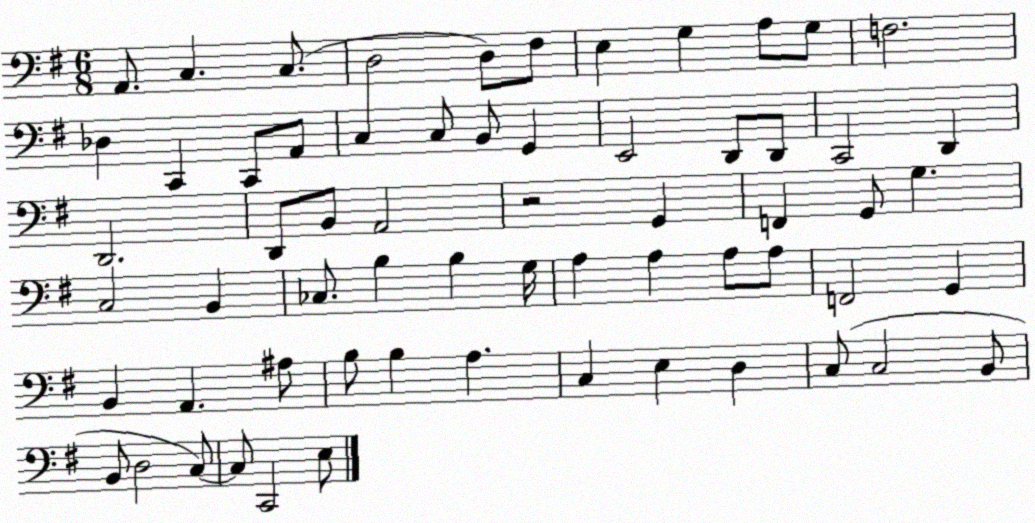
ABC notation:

X:1
T:
M:6/8
L:1/8
K:G clef=bass
A,,3/2 C,3 (C,3/2 | D,4 D,) F, | E,2 G,2 A, G, | =F,6 |
_D,2 C,,2 C,, A,, | C,2 C, B,, G,,2 | E,,4 D,, D,, | C,,4 D,,2 |
D,,6 | D,, B,, A,,4 | z4 G,,2 | =F,,2 G,, G,3 |
C,4 B,,2 | _C,3/2 B,2 B,2 G,/2 | A,2 A,2 A, A, | =F,,4 G,,2 |
B,,2 A,,3 ^A, | B, B,2 A,3 | C,2 E,2 D,2 | (C, C,4 B,, |
B,, D,4 C,-) | C, C,,4 E, |]